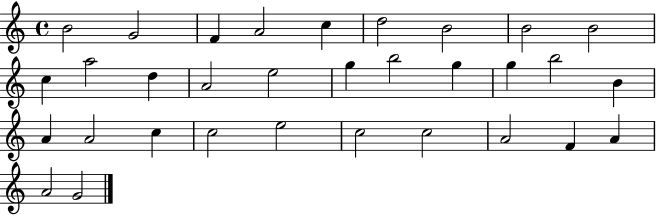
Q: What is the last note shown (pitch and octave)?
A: G4